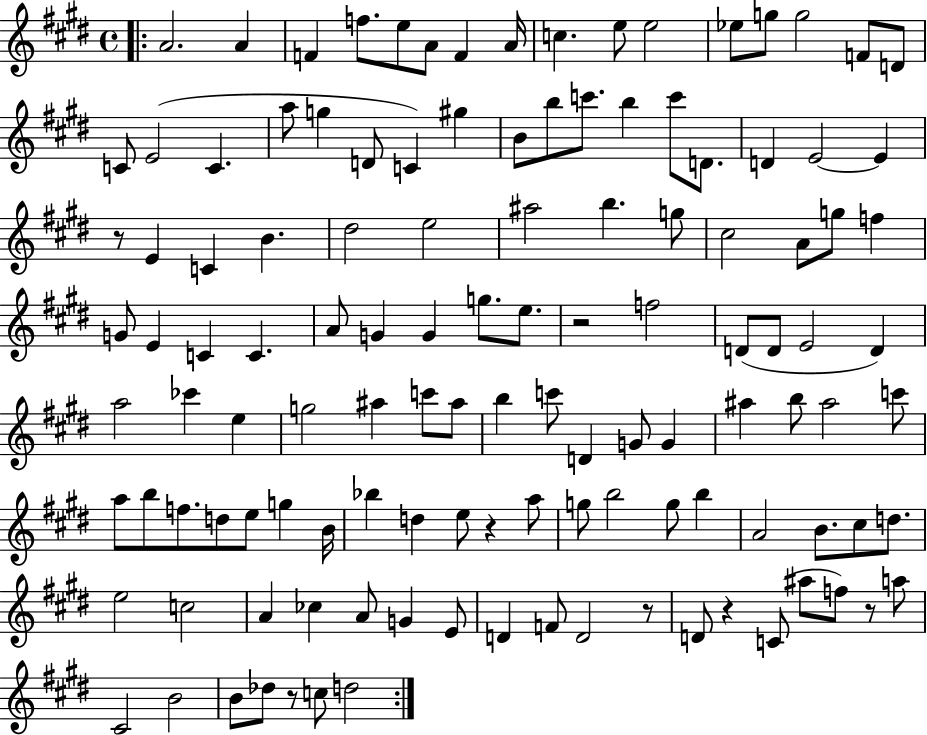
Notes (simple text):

A4/h. A4/q F4/q F5/e. E5/e A4/e F4/q A4/s C5/q. E5/e E5/h Eb5/e G5/e G5/h F4/e D4/e C4/e E4/h C4/q. A5/e G5/q D4/e C4/q G#5/q B4/e B5/e C6/e. B5/q C6/e D4/e. D4/q E4/h E4/q R/e E4/q C4/q B4/q. D#5/h E5/h A#5/h B5/q. G5/e C#5/h A4/e G5/e F5/q G4/e E4/q C4/q C4/q. A4/e G4/q G4/q G5/e. E5/e. R/h F5/h D4/e D4/e E4/h D4/q A5/h Cb6/q E5/q G5/h A#5/q C6/e A#5/e B5/q C6/e D4/q G4/e G4/q A#5/q B5/e A#5/h C6/e A5/e B5/e F5/e. D5/e E5/e G5/q B4/s Bb5/q D5/q E5/e R/q A5/e G5/e B5/h G5/e B5/q A4/h B4/e. C#5/e D5/e. E5/h C5/h A4/q Cb5/q A4/e G4/q E4/e D4/q F4/e D4/h R/e D4/e R/q C4/e A#5/e F5/e R/e A5/e C#4/h B4/h B4/e Db5/e R/e C5/e D5/h